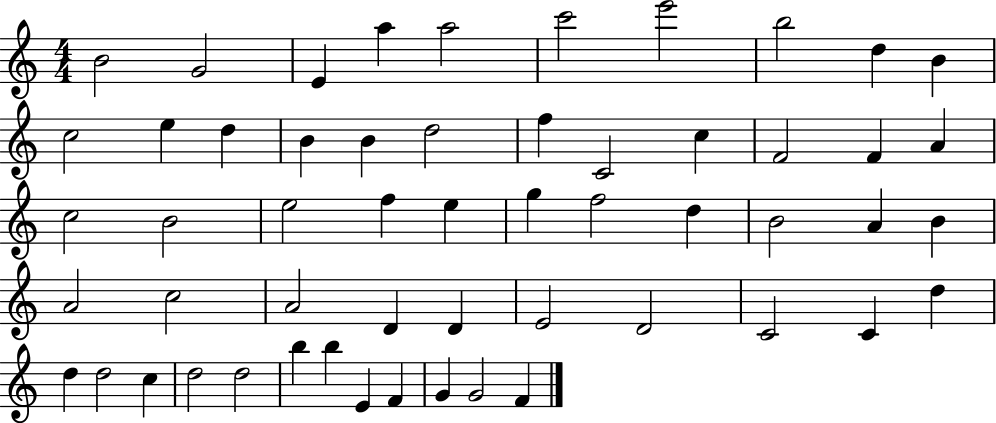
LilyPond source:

{
  \clef treble
  \numericTimeSignature
  \time 4/4
  \key c \major
  b'2 g'2 | e'4 a''4 a''2 | c'''2 e'''2 | b''2 d''4 b'4 | \break c''2 e''4 d''4 | b'4 b'4 d''2 | f''4 c'2 c''4 | f'2 f'4 a'4 | \break c''2 b'2 | e''2 f''4 e''4 | g''4 f''2 d''4 | b'2 a'4 b'4 | \break a'2 c''2 | a'2 d'4 d'4 | e'2 d'2 | c'2 c'4 d''4 | \break d''4 d''2 c''4 | d''2 d''2 | b''4 b''4 e'4 f'4 | g'4 g'2 f'4 | \break \bar "|."
}